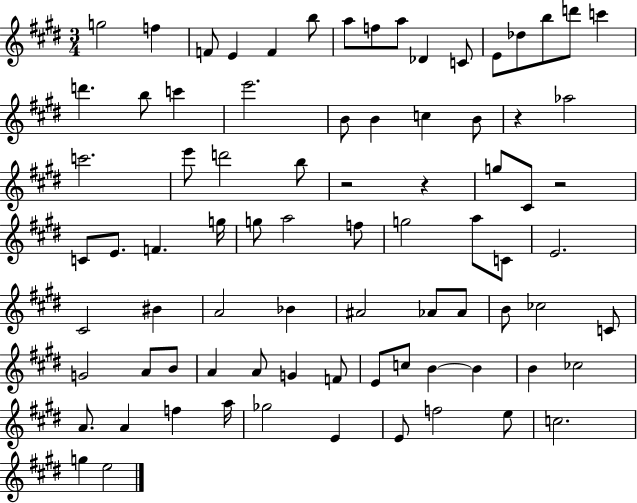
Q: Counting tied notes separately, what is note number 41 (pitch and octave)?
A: C4